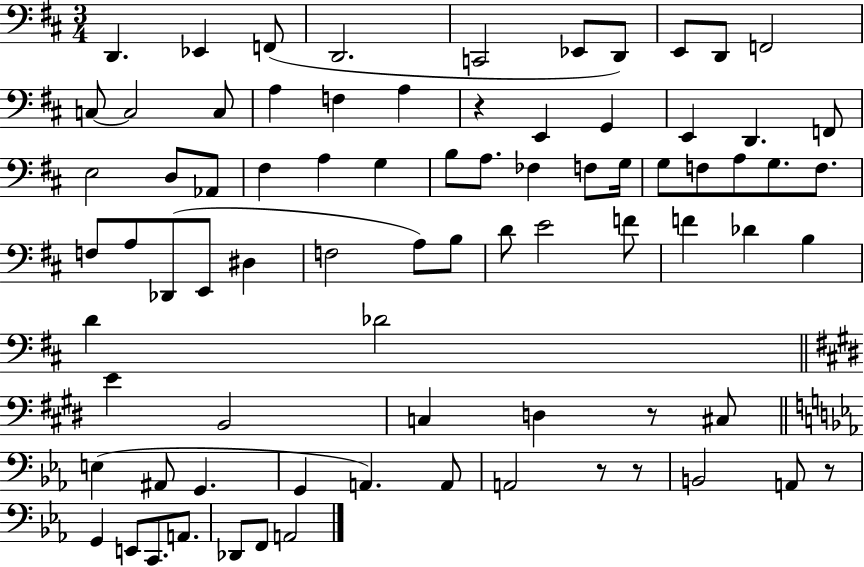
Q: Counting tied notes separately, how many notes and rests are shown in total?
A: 79